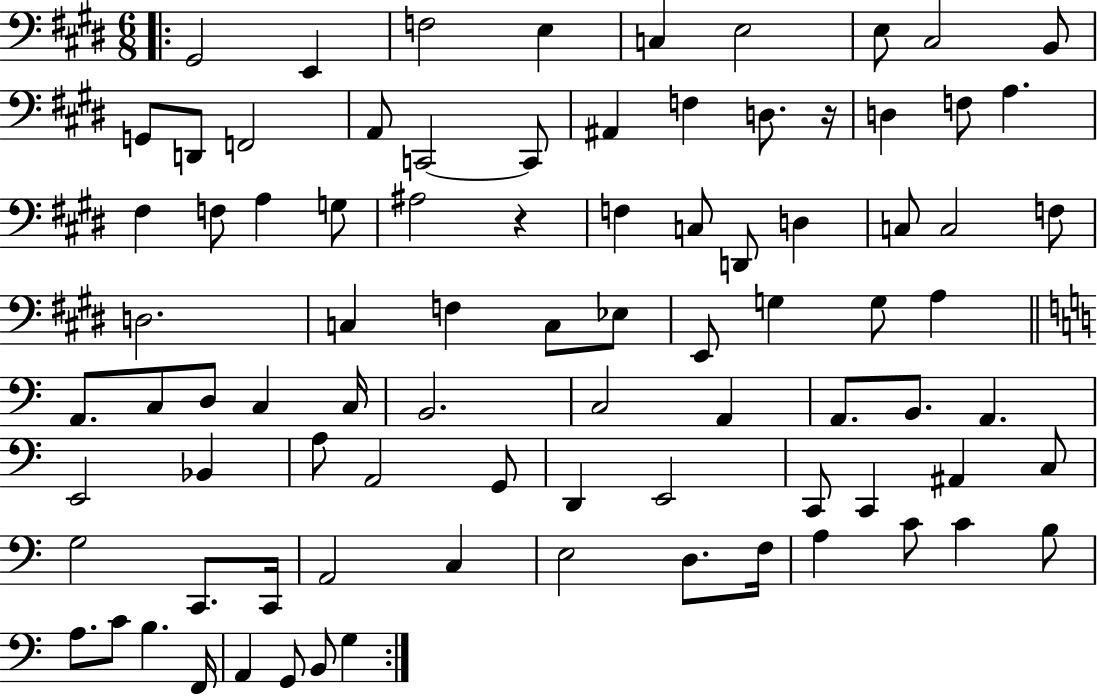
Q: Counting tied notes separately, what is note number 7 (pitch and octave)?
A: E3